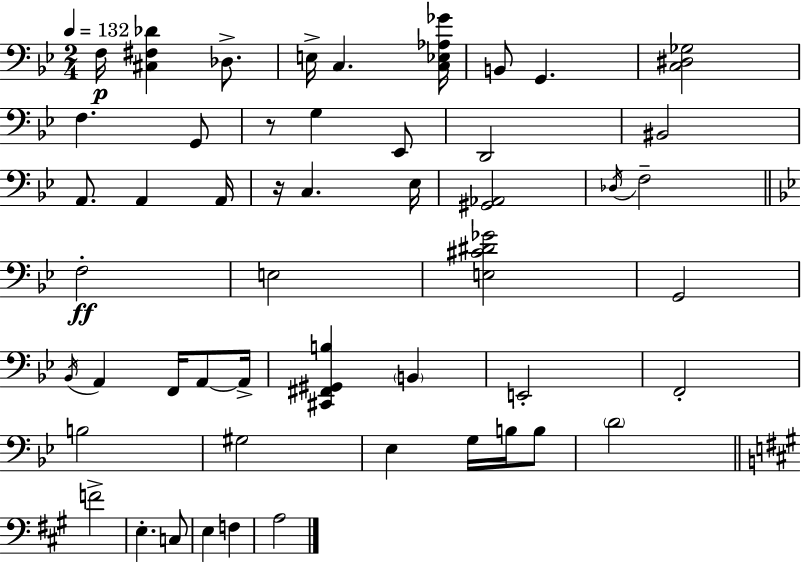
F3/s [C#3,F#3,Db4]/q Db3/e. E3/s C3/q. [C3,Eb3,Ab3,Gb4]/s B2/e G2/q. [C3,D#3,Gb3]/h F3/q. G2/e R/e G3/q Eb2/e D2/h B#2/h A2/e. A2/q A2/s R/s C3/q. Eb3/s [G#2,Ab2]/h {Db3/s} F3/h F3/h E3/h [E3,C#4,D#4,Gb4]/h G2/h {Bb2/s} A2/q F2/s A2/e A2/s [C#2,F#2,G#2,B3]/q B2/q E2/h F2/h B3/h G#3/h Eb3/q G3/s B3/s B3/e D4/h F4/h E3/q. C3/e E3/q F3/q A3/h